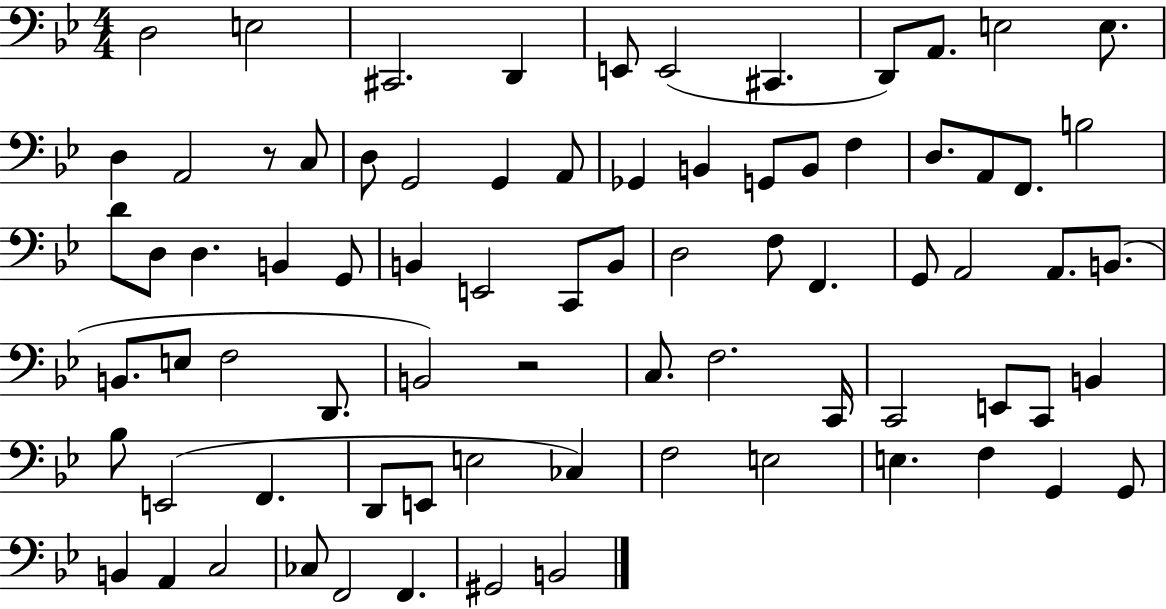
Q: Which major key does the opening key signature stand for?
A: Bb major